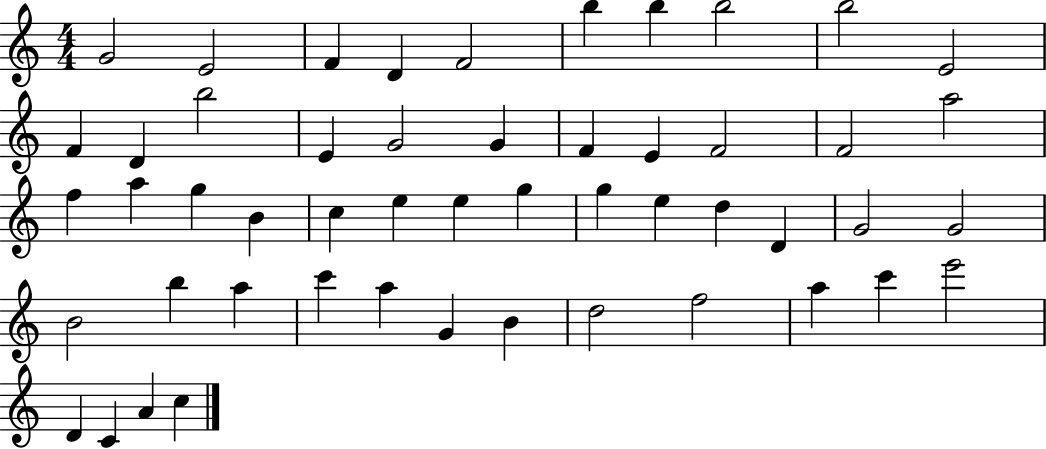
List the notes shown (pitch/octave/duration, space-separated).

G4/h E4/h F4/q D4/q F4/h B5/q B5/q B5/h B5/h E4/h F4/q D4/q B5/h E4/q G4/h G4/q F4/q E4/q F4/h F4/h A5/h F5/q A5/q G5/q B4/q C5/q E5/q E5/q G5/q G5/q E5/q D5/q D4/q G4/h G4/h B4/h B5/q A5/q C6/q A5/q G4/q B4/q D5/h F5/h A5/q C6/q E6/h D4/q C4/q A4/q C5/q